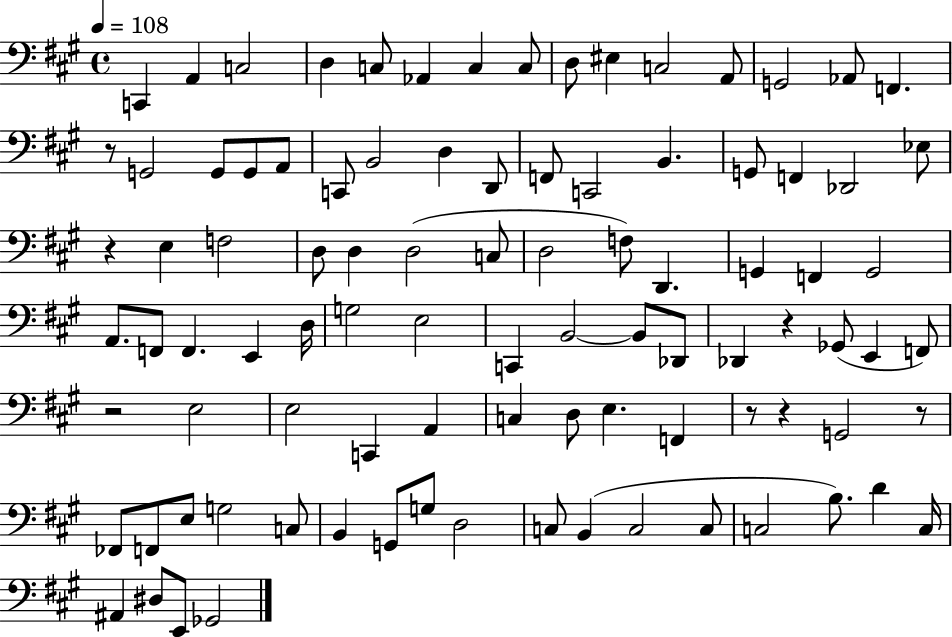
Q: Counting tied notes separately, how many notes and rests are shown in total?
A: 94